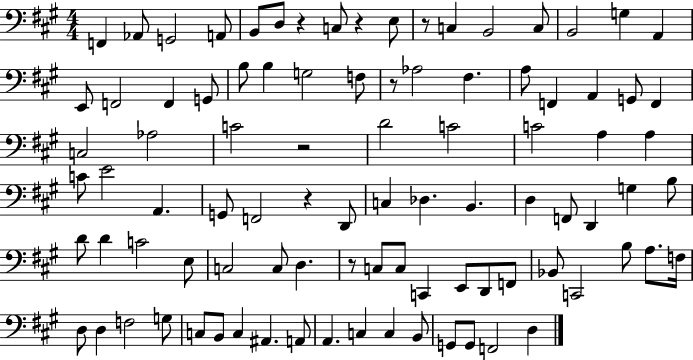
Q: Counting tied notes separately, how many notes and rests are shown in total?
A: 93